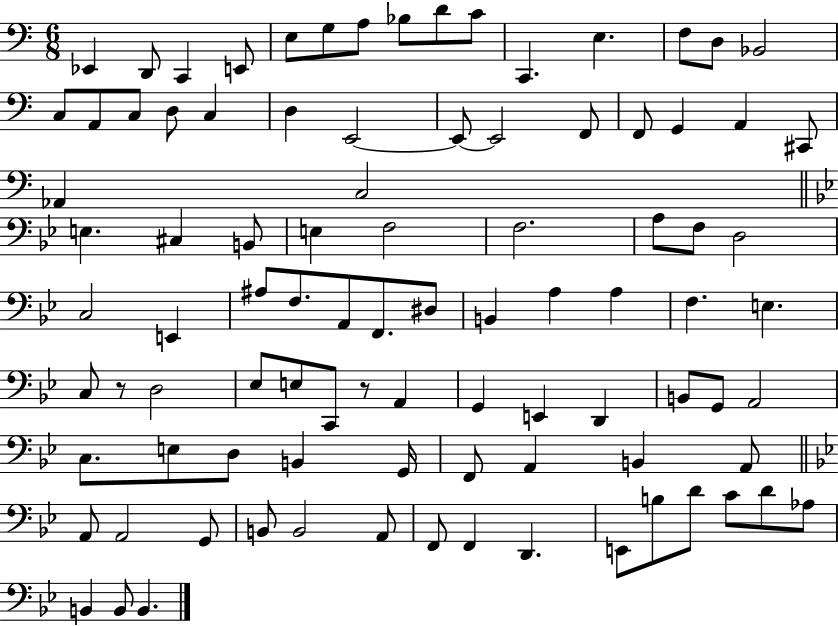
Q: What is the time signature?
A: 6/8